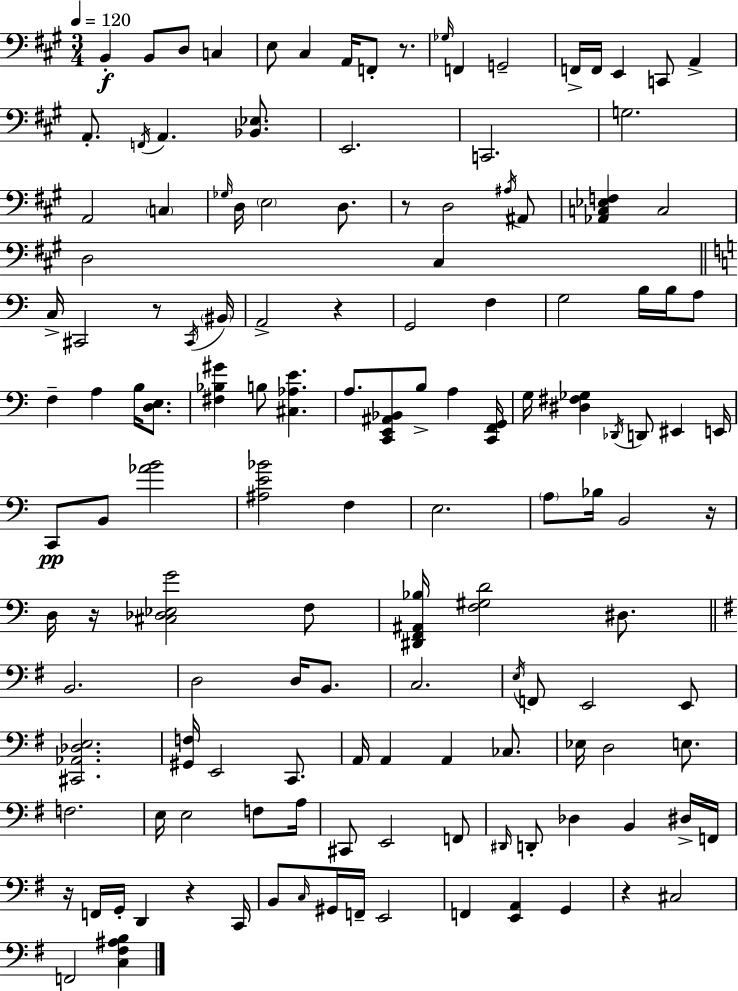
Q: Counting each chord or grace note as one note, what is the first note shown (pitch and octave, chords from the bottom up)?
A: B2